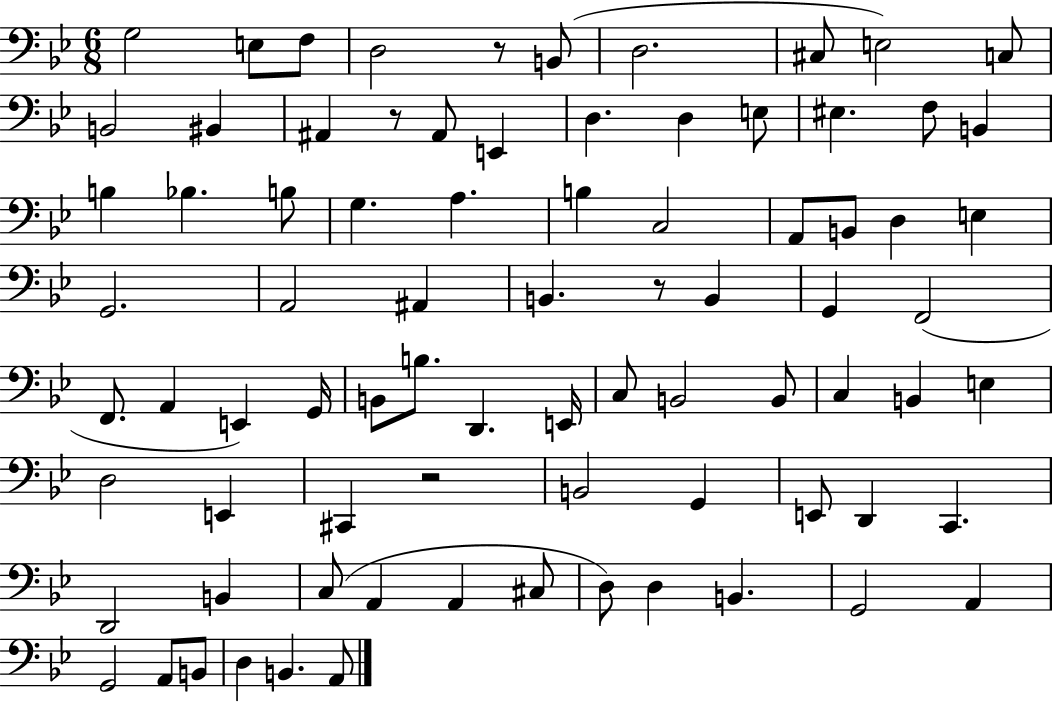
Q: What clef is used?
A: bass